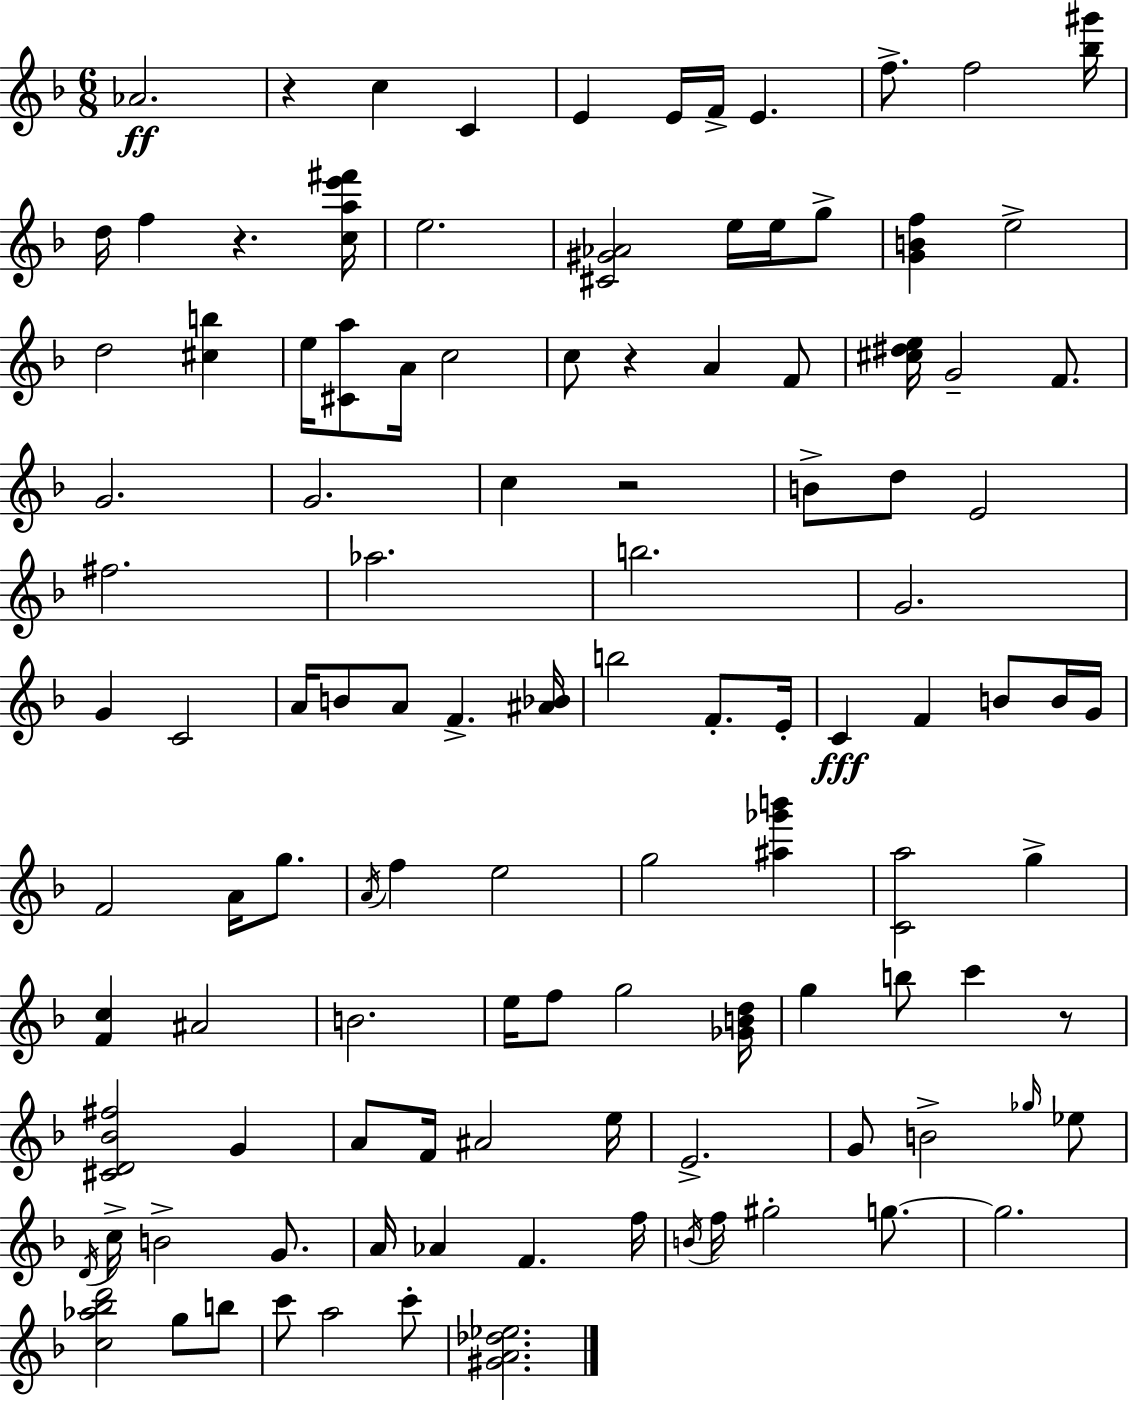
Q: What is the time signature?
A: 6/8